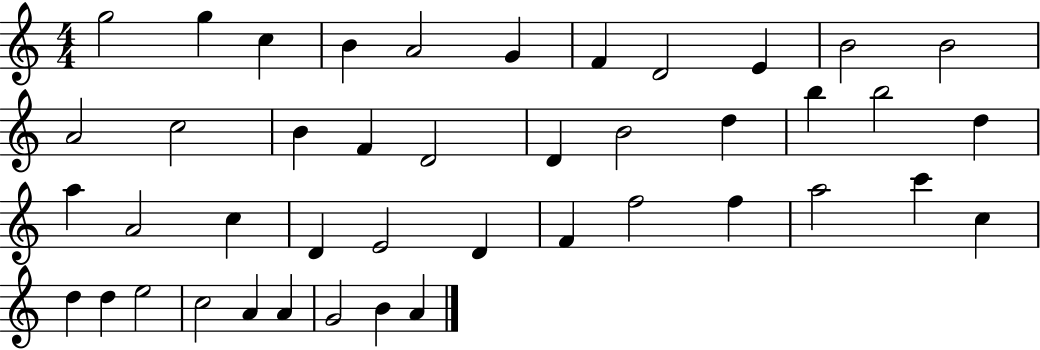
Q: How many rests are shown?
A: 0